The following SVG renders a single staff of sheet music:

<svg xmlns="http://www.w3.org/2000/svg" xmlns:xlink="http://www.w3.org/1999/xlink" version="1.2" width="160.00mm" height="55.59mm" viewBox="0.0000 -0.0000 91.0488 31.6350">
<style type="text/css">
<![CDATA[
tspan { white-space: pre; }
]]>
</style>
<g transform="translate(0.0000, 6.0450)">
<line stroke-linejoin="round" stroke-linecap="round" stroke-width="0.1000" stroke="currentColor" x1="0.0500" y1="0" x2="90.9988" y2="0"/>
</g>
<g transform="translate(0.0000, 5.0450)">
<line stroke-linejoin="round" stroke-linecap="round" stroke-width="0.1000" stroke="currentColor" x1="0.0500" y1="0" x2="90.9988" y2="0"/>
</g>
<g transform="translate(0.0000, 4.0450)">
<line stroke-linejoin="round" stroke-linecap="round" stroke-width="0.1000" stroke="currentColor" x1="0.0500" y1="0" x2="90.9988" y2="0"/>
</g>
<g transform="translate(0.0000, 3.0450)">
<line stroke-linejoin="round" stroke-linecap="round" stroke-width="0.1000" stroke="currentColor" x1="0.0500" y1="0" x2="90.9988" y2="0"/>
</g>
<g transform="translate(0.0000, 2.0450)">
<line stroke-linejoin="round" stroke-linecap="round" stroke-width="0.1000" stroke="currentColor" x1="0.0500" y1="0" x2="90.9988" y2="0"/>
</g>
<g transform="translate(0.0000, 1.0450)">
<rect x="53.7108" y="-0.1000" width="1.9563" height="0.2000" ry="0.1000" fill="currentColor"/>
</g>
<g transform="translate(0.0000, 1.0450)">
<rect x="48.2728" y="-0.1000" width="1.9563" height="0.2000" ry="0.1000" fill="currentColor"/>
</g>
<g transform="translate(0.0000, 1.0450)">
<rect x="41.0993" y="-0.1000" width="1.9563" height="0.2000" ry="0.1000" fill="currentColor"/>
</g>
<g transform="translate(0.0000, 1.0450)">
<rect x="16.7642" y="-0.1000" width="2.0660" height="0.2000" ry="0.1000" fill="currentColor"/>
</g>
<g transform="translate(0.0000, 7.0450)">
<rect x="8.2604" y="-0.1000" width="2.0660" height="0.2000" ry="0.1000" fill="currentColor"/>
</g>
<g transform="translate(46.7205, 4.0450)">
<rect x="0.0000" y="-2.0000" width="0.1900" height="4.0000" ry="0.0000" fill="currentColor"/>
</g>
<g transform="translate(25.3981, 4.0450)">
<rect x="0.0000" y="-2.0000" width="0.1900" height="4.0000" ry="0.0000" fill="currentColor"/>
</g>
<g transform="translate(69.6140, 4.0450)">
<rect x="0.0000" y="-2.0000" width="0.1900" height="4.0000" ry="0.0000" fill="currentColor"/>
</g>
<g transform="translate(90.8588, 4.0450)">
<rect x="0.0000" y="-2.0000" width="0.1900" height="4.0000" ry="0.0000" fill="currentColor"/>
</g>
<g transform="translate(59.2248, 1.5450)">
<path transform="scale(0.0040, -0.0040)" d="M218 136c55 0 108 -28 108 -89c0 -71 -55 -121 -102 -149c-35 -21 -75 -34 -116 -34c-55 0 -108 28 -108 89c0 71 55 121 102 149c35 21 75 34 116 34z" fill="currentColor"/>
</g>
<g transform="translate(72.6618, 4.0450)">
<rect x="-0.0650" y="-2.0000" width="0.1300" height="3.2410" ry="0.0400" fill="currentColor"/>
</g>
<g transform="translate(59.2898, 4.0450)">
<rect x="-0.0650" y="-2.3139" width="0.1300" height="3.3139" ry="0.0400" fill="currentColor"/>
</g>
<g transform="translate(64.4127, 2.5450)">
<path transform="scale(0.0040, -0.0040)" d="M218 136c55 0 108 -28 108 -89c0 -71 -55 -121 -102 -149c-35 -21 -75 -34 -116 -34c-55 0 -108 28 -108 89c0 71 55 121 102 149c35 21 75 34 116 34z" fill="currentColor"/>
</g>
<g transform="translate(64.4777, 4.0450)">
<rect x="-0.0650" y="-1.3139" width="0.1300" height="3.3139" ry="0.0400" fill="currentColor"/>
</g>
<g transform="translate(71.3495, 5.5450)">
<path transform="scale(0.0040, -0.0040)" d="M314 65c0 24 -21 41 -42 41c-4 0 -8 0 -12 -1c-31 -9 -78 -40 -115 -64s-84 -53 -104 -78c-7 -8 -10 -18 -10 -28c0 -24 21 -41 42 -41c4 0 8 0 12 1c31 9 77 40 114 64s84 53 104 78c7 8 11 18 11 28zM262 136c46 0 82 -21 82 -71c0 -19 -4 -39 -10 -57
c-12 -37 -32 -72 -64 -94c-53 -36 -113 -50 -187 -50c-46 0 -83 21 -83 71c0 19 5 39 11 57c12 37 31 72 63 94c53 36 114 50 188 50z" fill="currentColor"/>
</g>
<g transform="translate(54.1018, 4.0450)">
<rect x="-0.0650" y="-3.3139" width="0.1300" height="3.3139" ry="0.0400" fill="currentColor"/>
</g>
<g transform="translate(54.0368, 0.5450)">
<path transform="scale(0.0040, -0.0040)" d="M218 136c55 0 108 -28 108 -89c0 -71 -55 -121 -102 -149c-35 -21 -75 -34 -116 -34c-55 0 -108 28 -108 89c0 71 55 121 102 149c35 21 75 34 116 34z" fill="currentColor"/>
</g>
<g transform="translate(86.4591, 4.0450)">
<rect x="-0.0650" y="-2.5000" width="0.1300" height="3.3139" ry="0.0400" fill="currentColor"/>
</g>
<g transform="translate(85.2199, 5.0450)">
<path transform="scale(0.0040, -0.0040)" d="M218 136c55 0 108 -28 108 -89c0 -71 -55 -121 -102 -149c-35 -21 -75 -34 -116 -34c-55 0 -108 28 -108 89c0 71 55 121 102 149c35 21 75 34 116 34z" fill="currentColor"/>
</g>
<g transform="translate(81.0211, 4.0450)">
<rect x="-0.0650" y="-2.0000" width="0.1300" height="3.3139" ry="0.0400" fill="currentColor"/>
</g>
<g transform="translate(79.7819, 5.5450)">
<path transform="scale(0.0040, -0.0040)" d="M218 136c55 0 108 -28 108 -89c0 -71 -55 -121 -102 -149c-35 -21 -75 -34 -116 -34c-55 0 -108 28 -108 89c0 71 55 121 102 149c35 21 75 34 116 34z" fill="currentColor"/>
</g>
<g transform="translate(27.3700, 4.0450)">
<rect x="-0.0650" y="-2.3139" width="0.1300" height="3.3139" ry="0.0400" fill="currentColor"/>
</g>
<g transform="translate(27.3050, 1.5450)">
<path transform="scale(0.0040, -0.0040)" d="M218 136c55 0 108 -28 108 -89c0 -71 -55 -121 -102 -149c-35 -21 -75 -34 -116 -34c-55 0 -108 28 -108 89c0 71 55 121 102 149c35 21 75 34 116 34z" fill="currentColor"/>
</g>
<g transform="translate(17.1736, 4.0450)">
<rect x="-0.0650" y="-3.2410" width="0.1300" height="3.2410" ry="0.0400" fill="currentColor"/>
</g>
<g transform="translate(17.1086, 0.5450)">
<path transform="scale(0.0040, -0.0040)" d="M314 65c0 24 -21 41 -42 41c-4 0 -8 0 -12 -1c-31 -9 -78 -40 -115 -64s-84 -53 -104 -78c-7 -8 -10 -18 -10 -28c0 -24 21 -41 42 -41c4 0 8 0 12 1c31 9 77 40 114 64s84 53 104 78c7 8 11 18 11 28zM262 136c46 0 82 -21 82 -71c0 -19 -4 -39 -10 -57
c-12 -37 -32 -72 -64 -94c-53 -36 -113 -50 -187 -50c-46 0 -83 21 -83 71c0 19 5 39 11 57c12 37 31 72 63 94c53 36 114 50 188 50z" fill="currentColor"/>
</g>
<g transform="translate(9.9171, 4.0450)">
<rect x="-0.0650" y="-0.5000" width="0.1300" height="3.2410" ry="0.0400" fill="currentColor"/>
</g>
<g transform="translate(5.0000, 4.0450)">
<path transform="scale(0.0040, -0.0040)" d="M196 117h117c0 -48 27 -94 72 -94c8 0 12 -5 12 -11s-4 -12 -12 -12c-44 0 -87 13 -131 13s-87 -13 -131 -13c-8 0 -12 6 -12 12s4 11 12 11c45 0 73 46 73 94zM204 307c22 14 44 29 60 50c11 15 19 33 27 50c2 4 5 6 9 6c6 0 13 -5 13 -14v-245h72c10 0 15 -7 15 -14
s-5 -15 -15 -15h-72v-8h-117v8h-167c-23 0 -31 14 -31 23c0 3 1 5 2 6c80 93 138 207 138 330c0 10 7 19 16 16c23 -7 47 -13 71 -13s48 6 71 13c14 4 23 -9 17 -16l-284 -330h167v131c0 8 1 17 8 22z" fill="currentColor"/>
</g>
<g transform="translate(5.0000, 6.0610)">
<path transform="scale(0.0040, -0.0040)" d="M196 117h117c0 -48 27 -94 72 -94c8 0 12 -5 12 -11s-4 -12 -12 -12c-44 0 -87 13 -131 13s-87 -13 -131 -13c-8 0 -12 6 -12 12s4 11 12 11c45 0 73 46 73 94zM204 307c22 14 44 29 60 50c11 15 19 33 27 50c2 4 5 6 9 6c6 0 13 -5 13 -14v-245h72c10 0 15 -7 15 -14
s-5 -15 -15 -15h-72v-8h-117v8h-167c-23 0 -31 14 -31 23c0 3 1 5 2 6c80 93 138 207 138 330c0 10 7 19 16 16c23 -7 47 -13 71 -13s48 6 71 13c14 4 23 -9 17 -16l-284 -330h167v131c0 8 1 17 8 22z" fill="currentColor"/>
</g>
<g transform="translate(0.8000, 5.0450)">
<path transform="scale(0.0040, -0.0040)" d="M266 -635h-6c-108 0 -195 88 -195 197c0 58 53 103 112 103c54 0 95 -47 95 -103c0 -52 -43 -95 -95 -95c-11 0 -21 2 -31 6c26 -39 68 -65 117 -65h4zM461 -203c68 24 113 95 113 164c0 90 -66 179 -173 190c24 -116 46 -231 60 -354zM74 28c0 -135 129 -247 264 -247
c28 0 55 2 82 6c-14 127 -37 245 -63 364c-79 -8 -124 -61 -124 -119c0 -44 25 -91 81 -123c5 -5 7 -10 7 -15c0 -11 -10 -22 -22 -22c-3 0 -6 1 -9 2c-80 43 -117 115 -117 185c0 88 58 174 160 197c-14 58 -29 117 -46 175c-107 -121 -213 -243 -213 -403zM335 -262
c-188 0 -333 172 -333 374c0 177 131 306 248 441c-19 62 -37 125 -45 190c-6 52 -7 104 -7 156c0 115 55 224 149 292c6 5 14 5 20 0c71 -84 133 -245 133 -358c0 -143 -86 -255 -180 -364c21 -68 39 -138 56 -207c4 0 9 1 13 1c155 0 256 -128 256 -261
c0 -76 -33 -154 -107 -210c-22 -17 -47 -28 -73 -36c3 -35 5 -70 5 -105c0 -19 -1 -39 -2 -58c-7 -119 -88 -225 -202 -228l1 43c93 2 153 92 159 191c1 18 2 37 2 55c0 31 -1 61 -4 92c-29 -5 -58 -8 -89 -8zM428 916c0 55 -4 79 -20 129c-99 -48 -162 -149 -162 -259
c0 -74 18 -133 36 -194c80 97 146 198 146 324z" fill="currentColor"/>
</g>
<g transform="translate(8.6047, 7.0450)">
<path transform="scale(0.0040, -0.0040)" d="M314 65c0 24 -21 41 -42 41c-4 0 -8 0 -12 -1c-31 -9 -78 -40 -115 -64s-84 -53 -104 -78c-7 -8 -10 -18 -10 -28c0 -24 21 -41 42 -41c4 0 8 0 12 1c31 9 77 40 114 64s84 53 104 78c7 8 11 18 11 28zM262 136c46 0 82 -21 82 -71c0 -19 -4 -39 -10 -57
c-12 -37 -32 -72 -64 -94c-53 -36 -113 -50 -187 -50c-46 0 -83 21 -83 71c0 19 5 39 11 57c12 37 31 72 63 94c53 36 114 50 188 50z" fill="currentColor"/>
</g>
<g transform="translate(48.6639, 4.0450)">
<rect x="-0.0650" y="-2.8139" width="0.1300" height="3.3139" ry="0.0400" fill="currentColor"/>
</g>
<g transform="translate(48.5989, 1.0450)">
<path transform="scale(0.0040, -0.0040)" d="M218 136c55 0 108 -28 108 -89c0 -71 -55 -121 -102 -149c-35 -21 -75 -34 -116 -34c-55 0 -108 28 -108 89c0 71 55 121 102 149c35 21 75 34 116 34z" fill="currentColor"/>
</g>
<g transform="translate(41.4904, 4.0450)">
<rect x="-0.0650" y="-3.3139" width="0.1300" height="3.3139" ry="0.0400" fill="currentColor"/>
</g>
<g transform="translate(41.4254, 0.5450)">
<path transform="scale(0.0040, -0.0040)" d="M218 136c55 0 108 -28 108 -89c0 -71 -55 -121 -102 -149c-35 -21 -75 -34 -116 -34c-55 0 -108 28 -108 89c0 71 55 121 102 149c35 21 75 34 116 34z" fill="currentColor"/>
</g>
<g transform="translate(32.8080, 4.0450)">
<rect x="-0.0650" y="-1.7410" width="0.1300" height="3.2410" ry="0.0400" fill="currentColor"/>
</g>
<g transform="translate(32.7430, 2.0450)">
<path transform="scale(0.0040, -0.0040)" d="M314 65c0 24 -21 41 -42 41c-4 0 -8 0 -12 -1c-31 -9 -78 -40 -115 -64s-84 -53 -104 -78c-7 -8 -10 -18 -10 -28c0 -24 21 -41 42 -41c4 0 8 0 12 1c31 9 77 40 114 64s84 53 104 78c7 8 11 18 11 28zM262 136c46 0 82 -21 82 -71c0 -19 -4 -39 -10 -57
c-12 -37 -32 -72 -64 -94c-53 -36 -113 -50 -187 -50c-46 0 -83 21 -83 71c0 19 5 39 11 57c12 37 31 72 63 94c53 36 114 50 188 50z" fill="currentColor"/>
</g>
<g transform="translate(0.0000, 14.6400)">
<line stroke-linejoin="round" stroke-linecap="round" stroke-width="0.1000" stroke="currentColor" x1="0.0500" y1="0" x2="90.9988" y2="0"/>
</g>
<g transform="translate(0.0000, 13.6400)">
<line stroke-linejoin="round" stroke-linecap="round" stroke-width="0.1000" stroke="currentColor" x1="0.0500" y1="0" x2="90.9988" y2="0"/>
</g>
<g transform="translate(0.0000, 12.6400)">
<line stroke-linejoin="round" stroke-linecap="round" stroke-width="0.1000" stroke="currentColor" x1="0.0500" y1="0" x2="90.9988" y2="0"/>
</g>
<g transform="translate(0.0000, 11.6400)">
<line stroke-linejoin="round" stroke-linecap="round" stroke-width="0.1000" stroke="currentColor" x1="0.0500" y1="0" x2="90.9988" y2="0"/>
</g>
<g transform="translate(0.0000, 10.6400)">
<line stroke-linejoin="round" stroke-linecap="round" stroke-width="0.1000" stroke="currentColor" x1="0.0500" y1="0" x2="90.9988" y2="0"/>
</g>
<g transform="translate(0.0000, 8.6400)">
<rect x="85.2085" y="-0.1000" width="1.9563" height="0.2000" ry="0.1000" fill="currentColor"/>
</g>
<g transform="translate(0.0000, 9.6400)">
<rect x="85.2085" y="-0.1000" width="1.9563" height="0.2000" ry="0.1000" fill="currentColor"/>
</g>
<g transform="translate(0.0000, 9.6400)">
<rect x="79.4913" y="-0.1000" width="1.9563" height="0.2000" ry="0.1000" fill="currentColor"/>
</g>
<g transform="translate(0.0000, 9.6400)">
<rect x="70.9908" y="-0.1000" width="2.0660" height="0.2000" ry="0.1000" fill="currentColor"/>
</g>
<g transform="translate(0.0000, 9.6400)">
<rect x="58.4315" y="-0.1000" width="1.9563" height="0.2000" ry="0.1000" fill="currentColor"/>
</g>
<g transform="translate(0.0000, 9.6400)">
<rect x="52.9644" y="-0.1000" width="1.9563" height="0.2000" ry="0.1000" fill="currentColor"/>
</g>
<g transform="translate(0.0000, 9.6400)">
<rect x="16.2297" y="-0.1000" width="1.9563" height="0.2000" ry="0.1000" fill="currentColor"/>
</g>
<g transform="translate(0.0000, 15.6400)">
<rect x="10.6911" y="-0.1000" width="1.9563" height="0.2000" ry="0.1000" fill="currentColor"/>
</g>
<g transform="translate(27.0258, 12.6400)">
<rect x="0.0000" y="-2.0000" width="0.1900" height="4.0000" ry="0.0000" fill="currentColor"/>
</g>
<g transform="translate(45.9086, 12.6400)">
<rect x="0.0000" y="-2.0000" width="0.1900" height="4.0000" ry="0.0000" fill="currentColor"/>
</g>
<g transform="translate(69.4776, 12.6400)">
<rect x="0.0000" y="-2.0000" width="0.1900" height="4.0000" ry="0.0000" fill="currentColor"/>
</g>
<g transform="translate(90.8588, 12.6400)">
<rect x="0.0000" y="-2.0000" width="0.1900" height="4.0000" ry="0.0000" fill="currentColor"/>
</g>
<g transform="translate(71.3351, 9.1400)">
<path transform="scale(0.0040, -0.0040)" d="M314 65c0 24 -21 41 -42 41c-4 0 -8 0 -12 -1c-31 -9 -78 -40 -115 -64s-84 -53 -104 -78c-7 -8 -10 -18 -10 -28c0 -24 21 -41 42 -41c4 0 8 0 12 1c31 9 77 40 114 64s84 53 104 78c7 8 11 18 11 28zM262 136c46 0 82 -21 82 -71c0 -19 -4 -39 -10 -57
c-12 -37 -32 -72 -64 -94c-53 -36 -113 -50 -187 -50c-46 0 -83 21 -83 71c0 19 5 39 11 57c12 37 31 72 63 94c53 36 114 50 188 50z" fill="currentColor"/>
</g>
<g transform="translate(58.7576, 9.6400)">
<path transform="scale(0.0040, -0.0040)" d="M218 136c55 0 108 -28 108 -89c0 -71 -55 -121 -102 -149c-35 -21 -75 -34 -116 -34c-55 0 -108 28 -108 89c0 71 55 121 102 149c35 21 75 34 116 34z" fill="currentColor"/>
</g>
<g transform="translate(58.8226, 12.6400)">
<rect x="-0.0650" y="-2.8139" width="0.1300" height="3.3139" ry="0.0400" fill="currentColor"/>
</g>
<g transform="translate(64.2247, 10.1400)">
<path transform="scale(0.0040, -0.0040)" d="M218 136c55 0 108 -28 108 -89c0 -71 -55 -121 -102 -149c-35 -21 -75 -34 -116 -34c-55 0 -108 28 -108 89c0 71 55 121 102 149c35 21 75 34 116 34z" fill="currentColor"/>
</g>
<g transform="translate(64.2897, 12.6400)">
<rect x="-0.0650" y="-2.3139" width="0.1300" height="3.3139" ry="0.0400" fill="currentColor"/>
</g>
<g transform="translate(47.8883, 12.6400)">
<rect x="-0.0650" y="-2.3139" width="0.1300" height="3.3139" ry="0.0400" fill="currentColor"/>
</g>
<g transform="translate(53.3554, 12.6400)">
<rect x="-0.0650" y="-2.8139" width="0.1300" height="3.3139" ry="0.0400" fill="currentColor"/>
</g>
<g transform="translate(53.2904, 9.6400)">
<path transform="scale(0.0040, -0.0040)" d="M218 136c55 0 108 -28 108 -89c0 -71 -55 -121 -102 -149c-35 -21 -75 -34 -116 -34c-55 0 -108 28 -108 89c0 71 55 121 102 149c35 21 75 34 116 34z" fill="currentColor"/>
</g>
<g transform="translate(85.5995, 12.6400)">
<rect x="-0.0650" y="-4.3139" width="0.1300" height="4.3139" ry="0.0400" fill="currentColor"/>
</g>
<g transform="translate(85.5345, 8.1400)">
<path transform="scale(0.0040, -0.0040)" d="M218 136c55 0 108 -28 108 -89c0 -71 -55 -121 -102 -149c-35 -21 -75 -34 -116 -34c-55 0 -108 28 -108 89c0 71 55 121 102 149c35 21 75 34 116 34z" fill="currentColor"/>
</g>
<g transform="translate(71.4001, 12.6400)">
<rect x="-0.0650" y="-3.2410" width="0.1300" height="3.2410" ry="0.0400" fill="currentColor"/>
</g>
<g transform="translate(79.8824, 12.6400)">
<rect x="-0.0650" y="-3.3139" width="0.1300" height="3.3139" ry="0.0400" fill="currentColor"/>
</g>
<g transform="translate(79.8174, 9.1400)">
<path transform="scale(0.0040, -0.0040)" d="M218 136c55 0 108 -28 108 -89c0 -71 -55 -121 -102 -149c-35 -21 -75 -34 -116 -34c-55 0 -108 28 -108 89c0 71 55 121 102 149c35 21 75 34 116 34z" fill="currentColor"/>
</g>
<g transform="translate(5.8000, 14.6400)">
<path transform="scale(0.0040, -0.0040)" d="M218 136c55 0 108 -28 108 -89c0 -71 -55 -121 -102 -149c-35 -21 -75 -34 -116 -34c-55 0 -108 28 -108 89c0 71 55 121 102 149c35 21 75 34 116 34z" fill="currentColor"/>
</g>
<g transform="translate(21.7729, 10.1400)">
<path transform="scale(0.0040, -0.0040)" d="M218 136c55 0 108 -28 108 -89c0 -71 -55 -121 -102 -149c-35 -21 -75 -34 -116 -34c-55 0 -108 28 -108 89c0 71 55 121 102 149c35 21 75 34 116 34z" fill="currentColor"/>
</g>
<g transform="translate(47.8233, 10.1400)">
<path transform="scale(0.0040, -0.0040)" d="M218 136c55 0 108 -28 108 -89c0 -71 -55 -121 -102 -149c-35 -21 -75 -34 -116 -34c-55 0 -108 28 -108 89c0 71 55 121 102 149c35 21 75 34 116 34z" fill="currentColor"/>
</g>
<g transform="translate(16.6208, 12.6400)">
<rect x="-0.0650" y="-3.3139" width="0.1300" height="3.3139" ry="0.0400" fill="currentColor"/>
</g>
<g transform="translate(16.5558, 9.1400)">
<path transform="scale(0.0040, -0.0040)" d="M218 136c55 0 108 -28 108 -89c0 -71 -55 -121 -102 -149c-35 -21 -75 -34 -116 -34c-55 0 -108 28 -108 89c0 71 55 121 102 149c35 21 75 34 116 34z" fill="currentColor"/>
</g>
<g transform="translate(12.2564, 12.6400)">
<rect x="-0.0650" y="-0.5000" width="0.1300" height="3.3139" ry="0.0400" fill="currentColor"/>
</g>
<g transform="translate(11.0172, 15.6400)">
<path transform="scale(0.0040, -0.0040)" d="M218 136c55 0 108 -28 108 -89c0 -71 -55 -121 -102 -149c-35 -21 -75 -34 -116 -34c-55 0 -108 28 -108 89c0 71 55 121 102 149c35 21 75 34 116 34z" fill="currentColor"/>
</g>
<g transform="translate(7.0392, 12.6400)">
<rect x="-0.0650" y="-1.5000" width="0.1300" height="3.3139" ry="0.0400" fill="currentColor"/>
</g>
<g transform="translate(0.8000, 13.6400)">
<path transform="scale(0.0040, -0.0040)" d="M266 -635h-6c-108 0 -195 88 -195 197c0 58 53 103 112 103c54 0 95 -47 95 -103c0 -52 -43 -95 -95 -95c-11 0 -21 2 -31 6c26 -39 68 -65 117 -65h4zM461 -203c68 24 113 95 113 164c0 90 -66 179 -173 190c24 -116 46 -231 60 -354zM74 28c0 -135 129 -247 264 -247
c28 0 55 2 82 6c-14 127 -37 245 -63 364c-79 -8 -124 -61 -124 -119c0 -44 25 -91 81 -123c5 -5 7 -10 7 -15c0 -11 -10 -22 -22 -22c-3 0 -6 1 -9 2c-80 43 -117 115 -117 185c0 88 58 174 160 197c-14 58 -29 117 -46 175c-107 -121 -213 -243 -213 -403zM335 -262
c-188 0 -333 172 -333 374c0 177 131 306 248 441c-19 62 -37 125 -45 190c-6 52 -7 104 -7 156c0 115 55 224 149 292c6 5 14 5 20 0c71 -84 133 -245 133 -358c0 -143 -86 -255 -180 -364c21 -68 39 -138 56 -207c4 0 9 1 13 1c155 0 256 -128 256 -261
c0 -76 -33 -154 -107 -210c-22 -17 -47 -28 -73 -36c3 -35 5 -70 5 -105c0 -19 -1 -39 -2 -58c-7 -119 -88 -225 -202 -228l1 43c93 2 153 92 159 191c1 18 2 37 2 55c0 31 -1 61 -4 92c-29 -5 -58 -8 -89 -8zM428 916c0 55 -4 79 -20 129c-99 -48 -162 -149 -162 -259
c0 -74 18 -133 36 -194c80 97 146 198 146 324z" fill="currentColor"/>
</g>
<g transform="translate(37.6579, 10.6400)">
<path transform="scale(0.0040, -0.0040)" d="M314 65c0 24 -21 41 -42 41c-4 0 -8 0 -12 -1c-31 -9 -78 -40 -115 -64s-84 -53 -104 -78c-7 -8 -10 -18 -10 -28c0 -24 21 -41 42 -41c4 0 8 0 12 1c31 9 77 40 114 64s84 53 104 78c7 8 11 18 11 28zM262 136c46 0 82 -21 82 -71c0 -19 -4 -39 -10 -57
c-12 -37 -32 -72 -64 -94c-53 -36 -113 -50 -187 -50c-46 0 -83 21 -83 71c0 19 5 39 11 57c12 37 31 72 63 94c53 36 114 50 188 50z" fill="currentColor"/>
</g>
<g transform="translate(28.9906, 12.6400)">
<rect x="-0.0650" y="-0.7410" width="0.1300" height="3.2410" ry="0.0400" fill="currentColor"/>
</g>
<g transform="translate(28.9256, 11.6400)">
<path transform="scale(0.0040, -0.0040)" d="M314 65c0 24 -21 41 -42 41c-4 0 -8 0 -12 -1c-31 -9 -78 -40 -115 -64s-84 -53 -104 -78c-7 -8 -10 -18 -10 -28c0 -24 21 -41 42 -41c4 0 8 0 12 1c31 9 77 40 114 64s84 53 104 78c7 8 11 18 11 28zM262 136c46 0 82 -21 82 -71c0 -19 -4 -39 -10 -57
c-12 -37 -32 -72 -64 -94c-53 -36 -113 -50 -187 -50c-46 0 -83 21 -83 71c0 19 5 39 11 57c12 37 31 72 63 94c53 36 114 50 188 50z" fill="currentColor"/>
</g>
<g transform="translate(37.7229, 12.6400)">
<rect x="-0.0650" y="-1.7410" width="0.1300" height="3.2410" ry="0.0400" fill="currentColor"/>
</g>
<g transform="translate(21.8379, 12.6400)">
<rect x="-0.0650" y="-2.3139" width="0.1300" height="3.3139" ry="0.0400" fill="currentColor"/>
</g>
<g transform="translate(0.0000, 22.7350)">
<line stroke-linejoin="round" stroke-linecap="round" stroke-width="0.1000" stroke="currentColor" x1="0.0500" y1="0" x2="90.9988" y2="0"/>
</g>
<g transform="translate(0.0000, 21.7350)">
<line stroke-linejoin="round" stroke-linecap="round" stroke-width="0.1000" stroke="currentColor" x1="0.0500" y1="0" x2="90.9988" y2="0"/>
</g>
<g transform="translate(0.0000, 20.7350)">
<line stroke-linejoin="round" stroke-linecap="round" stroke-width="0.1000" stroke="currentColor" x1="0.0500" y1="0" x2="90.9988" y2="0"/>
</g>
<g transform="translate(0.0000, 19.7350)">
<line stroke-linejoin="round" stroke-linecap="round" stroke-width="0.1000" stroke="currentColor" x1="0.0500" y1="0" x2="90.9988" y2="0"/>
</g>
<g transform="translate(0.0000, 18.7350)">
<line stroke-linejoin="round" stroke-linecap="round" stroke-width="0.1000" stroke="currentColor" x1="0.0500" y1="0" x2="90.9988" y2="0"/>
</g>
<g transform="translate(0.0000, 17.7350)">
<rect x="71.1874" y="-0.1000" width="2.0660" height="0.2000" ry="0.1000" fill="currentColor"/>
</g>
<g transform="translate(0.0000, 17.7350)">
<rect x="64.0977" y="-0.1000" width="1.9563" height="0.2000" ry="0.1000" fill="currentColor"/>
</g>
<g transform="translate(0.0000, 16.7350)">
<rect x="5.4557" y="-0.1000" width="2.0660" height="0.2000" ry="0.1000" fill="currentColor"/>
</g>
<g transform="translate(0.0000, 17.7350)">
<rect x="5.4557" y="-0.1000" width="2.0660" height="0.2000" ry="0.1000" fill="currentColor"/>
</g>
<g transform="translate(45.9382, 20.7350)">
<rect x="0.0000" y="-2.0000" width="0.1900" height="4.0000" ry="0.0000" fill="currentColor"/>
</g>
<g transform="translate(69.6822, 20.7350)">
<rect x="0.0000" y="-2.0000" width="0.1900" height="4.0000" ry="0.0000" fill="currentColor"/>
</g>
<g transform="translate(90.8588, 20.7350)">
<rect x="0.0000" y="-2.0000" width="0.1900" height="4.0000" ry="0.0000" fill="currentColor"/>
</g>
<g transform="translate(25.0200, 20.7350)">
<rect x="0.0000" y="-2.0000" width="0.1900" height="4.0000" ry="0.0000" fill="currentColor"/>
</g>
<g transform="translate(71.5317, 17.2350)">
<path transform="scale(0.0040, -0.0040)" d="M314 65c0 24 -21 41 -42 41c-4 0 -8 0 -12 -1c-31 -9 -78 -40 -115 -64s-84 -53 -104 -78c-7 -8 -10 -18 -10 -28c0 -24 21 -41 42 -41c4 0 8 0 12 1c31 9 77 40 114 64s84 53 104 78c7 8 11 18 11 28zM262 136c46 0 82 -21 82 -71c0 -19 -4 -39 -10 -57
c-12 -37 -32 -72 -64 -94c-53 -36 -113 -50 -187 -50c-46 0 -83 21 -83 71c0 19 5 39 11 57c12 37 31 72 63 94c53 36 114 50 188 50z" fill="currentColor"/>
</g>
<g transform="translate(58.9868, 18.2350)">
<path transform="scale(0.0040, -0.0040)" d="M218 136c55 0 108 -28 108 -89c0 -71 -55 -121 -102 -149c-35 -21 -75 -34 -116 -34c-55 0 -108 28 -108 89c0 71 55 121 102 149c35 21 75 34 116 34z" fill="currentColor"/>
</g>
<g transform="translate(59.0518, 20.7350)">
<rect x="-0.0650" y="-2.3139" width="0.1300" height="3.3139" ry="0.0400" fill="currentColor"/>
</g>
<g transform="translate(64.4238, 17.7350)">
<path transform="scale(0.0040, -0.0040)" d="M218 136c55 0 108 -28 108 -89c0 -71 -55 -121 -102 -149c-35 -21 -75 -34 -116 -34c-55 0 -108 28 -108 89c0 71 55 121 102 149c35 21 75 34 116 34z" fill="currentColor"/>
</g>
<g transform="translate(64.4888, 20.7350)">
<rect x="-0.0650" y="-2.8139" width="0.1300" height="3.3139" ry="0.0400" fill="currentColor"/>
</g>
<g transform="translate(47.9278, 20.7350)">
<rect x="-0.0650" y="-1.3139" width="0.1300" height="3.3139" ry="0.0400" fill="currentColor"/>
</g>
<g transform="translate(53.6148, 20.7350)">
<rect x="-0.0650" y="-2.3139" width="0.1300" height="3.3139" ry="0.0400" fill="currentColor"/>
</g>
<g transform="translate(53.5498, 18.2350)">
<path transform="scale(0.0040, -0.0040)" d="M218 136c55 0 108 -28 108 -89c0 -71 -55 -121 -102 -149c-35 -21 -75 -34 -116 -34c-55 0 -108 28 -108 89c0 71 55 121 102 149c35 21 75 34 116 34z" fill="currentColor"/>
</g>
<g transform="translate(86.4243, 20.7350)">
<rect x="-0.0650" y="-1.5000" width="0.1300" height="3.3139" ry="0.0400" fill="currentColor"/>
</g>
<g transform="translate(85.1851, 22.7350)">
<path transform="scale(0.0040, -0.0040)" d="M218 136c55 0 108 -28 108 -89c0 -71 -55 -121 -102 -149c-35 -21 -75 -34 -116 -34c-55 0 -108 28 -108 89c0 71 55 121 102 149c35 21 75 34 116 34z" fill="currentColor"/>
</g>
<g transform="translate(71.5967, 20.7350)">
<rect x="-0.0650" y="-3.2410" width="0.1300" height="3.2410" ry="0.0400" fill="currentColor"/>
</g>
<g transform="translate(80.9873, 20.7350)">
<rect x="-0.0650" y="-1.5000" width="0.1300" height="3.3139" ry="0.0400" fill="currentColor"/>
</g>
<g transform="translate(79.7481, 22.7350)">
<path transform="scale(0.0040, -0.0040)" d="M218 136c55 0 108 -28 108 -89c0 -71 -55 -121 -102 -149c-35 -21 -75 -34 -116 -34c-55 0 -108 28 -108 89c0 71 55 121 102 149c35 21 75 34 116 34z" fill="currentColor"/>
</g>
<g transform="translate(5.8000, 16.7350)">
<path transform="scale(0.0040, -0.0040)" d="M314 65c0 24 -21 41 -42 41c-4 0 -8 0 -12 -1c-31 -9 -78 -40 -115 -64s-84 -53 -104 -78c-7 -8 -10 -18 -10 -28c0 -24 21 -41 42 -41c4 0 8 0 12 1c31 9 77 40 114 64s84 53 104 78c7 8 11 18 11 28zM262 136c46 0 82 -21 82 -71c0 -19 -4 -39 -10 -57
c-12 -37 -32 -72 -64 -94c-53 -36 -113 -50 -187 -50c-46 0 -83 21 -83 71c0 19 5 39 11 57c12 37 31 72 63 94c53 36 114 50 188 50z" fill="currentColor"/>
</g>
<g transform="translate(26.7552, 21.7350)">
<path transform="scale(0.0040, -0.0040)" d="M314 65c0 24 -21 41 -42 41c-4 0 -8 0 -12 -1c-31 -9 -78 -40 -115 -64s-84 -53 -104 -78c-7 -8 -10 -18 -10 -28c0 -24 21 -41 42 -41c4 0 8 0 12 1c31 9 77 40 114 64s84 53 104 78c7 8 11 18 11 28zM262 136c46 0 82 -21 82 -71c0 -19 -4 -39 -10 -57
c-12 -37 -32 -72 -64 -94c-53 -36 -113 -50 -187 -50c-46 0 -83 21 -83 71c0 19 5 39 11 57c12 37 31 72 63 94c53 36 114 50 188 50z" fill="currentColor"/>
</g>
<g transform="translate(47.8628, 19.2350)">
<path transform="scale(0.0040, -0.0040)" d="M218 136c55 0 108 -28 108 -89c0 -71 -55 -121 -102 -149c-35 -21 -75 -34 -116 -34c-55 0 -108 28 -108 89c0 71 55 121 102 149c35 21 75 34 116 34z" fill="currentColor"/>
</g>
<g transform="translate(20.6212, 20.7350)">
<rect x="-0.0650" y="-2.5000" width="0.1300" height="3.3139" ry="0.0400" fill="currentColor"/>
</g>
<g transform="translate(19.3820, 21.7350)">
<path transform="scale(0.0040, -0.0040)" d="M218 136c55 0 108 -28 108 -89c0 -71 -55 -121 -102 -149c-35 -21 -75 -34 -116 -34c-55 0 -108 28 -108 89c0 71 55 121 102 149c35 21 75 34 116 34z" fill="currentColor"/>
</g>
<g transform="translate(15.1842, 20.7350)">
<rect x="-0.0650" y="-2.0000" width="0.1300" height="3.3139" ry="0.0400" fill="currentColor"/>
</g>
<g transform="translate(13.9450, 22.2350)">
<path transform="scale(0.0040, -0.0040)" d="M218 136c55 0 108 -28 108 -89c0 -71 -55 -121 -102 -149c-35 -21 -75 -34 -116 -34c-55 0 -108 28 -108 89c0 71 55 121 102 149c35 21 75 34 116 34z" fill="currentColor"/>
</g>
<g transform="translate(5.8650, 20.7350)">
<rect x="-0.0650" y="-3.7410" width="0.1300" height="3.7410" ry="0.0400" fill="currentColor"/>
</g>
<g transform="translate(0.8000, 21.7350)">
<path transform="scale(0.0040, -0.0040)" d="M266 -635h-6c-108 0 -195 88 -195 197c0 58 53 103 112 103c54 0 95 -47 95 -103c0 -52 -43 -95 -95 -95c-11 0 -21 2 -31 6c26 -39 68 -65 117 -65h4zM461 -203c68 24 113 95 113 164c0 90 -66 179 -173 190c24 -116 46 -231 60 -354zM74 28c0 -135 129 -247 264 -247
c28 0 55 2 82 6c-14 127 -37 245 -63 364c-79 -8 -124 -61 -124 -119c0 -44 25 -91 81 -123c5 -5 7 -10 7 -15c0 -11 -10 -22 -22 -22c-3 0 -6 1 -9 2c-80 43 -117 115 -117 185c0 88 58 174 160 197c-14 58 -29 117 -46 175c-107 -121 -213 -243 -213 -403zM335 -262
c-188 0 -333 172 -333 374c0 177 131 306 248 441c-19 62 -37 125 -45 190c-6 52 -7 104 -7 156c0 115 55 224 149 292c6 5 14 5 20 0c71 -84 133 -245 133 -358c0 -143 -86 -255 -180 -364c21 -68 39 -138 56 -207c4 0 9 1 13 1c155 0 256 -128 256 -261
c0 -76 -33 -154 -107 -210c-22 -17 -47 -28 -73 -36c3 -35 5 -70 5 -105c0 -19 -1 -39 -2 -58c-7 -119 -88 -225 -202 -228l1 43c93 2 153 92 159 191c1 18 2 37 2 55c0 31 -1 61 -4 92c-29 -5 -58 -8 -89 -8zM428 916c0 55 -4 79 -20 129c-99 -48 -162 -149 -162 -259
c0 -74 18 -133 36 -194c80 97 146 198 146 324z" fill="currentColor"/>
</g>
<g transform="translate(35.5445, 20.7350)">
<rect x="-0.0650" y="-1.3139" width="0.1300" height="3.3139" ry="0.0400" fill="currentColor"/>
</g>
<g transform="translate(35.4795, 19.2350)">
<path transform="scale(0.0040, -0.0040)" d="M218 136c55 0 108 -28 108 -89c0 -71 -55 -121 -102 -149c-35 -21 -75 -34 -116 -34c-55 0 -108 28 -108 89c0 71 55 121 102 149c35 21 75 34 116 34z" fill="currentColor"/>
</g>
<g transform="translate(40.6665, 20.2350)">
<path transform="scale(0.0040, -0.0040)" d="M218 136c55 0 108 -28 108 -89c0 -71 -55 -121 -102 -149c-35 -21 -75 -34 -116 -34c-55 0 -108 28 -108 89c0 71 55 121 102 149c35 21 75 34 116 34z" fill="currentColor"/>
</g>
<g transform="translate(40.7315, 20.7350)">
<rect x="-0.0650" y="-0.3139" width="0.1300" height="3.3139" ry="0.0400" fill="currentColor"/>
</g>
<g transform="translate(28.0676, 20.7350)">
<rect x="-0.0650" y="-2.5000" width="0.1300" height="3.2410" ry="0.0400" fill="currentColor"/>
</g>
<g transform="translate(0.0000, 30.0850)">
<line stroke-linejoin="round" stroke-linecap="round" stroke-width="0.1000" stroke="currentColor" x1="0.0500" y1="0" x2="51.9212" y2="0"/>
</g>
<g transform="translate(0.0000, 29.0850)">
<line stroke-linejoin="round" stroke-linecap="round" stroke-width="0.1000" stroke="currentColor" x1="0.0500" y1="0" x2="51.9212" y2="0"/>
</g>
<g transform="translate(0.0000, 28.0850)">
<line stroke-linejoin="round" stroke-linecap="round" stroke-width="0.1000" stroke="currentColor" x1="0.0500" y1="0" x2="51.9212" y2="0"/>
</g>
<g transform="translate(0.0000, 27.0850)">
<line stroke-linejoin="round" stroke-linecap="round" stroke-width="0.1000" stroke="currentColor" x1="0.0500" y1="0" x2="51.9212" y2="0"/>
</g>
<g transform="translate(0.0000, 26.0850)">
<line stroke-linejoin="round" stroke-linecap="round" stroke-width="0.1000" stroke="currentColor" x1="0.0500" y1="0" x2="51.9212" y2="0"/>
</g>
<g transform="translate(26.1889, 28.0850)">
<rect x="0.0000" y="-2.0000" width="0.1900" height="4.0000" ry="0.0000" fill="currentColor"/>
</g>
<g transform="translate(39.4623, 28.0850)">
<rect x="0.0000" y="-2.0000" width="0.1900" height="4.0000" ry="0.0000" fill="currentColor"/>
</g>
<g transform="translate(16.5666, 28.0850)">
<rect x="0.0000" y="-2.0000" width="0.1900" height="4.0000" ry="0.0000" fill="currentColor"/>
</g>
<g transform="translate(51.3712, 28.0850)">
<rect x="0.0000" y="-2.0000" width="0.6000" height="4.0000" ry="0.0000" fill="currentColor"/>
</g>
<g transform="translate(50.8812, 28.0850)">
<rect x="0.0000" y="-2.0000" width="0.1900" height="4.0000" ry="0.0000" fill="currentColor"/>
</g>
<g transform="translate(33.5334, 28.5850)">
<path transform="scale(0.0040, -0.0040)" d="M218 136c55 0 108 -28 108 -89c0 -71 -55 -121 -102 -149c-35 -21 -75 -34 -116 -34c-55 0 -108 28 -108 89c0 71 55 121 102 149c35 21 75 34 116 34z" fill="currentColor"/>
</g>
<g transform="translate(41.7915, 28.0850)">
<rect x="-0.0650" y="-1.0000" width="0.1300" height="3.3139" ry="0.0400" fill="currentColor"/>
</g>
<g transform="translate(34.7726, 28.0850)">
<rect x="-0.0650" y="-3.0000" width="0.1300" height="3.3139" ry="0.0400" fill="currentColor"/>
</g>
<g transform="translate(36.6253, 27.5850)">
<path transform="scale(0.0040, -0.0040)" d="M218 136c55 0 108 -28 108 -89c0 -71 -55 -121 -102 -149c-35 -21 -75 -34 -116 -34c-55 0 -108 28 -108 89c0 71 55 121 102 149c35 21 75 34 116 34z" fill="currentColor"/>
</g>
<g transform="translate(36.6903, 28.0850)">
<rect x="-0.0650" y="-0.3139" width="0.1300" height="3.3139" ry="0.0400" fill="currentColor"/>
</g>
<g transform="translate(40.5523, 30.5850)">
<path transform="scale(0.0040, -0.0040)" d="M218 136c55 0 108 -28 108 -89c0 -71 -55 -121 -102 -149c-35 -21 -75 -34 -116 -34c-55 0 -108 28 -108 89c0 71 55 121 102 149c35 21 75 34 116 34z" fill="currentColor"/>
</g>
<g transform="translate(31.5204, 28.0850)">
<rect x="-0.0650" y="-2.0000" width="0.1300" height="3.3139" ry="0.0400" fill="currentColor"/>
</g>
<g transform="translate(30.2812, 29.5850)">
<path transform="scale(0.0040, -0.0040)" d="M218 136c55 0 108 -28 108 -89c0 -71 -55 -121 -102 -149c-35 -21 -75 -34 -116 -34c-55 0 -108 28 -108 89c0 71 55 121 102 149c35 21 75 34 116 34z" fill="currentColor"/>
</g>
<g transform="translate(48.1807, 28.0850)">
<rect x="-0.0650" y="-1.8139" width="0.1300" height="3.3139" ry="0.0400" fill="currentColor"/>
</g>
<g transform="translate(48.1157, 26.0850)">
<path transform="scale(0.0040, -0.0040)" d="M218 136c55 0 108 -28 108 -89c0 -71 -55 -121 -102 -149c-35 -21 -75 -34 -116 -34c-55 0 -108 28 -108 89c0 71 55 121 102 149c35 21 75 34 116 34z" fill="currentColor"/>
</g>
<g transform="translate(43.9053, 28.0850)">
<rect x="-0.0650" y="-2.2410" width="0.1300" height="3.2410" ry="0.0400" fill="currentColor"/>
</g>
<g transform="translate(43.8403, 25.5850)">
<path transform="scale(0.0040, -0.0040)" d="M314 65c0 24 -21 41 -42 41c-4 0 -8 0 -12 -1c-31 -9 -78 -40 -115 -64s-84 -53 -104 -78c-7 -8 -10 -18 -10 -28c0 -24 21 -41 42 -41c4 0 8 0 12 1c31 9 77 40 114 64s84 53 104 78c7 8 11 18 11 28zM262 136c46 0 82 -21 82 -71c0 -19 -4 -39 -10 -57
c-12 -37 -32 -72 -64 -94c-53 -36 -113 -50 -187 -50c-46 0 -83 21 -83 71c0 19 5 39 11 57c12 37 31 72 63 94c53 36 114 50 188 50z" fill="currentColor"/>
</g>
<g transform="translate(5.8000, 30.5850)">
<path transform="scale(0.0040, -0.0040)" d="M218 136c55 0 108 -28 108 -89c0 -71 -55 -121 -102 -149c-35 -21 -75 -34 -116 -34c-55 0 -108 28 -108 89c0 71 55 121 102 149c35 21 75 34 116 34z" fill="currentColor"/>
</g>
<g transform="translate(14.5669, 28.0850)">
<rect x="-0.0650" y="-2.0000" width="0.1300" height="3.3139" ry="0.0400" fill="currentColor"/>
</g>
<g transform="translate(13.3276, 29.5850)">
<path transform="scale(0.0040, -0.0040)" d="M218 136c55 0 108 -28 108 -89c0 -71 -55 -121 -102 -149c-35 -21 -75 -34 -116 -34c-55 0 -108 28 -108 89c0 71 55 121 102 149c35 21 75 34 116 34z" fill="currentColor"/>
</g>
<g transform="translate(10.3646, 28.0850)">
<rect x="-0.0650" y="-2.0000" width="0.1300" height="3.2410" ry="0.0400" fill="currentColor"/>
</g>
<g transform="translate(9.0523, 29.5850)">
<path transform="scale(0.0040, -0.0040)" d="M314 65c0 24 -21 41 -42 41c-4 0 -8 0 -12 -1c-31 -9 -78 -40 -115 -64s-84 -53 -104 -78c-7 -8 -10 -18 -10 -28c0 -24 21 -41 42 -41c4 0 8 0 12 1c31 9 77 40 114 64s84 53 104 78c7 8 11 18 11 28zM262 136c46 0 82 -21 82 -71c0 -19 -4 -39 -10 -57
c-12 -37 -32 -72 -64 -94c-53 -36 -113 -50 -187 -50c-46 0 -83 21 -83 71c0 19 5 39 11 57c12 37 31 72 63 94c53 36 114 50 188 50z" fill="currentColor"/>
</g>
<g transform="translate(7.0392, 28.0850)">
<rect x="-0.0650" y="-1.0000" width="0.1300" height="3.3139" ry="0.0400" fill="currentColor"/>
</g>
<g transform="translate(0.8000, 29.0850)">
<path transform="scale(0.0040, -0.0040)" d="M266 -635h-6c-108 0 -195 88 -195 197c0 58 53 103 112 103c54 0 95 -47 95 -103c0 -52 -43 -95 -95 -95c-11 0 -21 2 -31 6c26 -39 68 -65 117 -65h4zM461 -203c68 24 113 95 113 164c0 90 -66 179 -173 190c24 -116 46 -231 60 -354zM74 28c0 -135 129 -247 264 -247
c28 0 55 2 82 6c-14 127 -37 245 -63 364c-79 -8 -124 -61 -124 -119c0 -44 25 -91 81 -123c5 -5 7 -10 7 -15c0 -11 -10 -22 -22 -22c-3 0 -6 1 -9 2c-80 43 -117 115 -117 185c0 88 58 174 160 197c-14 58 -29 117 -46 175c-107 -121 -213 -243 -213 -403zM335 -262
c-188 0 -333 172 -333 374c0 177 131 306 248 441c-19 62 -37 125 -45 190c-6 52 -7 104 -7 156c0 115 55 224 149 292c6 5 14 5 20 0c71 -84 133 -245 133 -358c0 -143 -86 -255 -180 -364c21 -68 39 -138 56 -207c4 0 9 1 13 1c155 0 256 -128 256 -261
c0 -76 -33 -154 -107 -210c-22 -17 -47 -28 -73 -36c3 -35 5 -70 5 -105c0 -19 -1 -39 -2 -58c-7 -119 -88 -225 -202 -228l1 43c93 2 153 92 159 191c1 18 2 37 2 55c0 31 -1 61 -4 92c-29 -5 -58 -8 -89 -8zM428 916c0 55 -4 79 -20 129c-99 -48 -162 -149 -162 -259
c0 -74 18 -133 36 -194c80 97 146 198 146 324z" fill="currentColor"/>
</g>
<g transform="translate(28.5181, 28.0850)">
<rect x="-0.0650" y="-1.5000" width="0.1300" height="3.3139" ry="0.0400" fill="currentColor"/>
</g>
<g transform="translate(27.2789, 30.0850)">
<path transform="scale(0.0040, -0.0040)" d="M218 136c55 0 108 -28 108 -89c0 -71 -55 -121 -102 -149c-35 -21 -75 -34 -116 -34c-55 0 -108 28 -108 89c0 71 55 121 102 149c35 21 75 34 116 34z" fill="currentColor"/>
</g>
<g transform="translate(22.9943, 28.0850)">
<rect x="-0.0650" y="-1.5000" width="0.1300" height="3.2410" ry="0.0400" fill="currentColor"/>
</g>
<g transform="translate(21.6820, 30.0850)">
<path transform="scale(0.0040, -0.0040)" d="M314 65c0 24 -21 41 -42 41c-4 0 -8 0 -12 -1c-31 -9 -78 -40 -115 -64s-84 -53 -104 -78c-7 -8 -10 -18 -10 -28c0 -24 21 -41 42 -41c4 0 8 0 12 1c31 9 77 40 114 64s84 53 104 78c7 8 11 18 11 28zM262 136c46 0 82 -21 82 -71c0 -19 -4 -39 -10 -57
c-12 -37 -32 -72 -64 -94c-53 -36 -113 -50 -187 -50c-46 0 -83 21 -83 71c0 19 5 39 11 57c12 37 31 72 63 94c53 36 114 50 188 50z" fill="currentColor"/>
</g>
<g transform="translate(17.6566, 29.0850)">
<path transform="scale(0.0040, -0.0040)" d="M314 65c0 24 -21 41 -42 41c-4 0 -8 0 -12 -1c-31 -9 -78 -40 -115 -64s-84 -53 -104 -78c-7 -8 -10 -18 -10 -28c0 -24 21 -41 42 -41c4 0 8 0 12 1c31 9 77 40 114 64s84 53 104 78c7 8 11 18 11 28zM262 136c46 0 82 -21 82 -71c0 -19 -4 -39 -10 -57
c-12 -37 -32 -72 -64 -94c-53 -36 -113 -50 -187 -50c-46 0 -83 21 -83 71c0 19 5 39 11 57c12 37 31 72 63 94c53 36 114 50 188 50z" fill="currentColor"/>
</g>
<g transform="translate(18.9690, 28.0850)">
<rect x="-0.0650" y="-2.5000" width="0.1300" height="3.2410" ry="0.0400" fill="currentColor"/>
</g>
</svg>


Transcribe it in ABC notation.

X:1
T:
M:4/4
L:1/8
K:C
C4 b4 | g2 f4 b2 | a2 b2 g2 e2 | F4 F2 G2 |
E2 C2 b2 g2 | d4 f4 | g2 a2 a2 g2 | b4 b2 d'2 |
c'4 F2 G2 | G4 e2 c2 | e2 g2 g2 a2 | b4 E2 E2 |
D2 F4 F2 | G4 E4 | E2 F2 A2 c2 | D2 g4 f2 |]